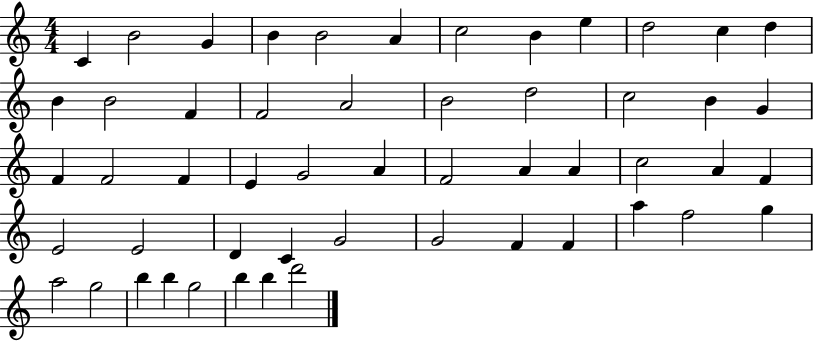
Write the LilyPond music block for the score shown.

{
  \clef treble
  \numericTimeSignature
  \time 4/4
  \key c \major
  c'4 b'2 g'4 | b'4 b'2 a'4 | c''2 b'4 e''4 | d''2 c''4 d''4 | \break b'4 b'2 f'4 | f'2 a'2 | b'2 d''2 | c''2 b'4 g'4 | \break f'4 f'2 f'4 | e'4 g'2 a'4 | f'2 a'4 a'4 | c''2 a'4 f'4 | \break e'2 e'2 | d'4 c'4 g'2 | g'2 f'4 f'4 | a''4 f''2 g''4 | \break a''2 g''2 | b''4 b''4 g''2 | b''4 b''4 d'''2 | \bar "|."
}